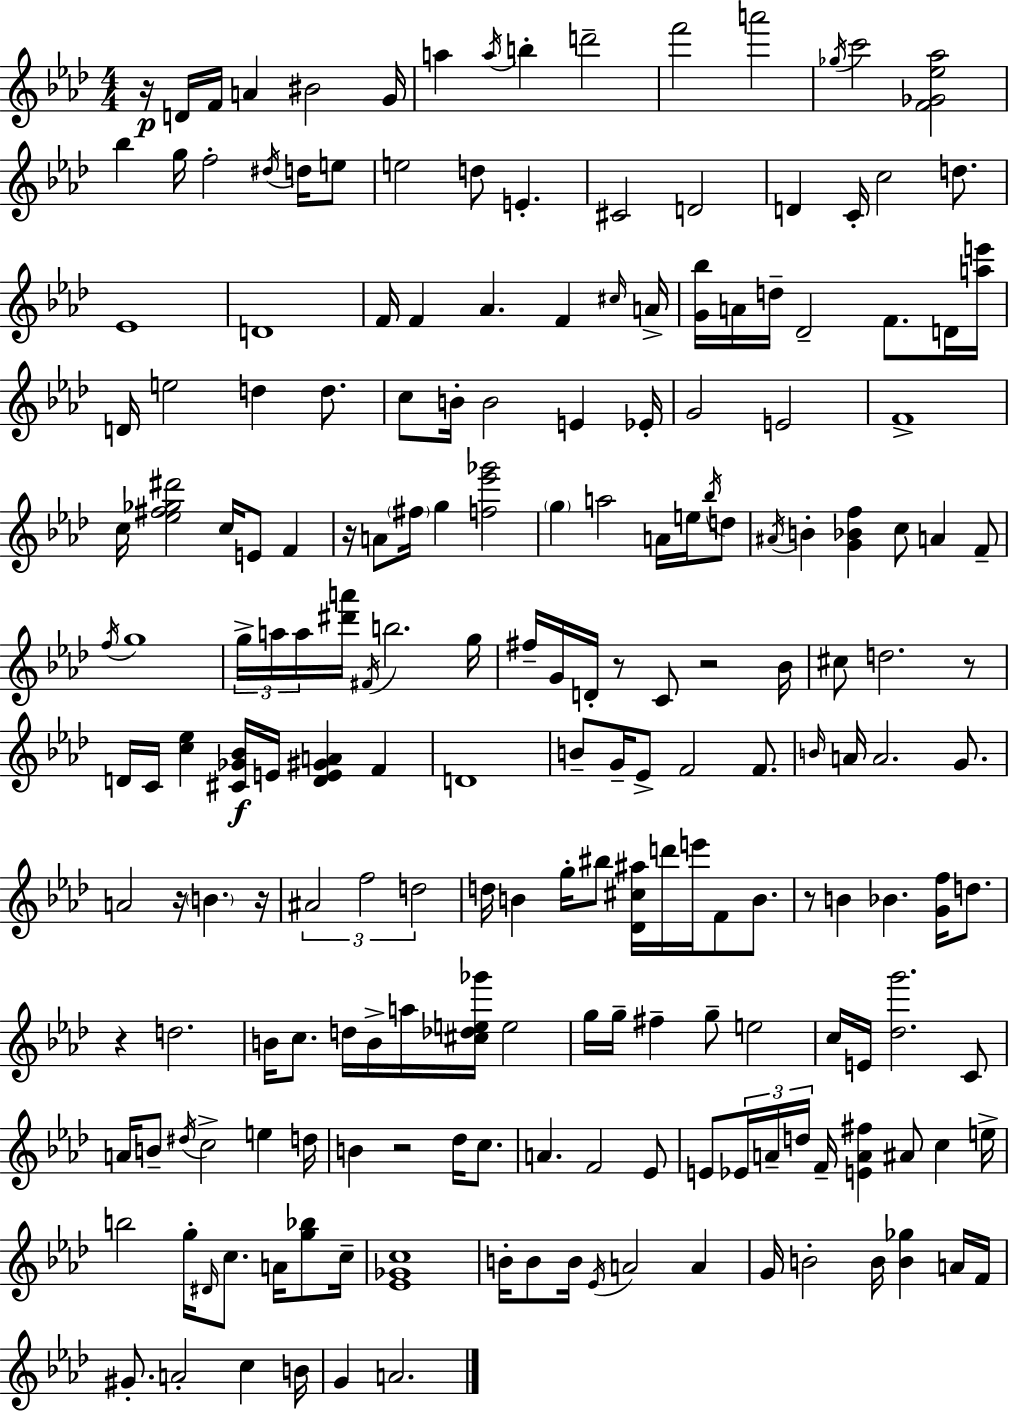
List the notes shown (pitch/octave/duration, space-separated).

R/s D4/s F4/s A4/q B#4/h G4/s A5/q {A5/s} B5/q D6/h F6/h A6/h {Gb5/s} C6/h [F4,Gb4,Eb5,Ab5]/h Bb5/q G5/s F5/h {D#5/s} D5/s E5/e E5/h D5/e E4/q. C#4/h D4/h D4/q C4/s C5/h D5/e. Eb4/w D4/w F4/s F4/q Ab4/q. F4/q {C#5/s} A4/s [G4,Bb5]/s A4/s D5/s Db4/h F4/e. D4/s [A5,E6]/s D4/s E5/h D5/q D5/e. C5/e B4/s B4/h E4/q Eb4/s G4/h E4/h F4/w C5/s [Eb5,F#5,Gb5,D#6]/h C5/s E4/e F4/q R/s A4/e F#5/s G5/q [F5,Eb6,Gb6]/h G5/q A5/h A4/s E5/s {Bb5/s} D5/e {A#4/s} B4/q [G4,Bb4,F5]/q C5/e A4/q F4/e {F5/s} G5/w 3(G5/s A5/s A5/s) [D#6,A6]/s {F#4/s} B5/h. G5/s F#5/s G4/s D4/s R/e C4/e R/h Bb4/s C#5/e D5/h. R/e D4/s C4/s [C5,Eb5]/q [C#4,Gb4,Bb4]/s E4/s [D4,E4,G#4,A4]/q F4/q D4/w B4/e G4/s Eb4/e F4/h F4/e. {B4/s} A4/s A4/h. G4/e. A4/h R/s B4/q. R/s 3(A#4/h F5/h D5/h) D5/s B4/q G5/s B#5/e [Db4,C#5,A#5]/s D6/s E6/s F4/e B4/e. R/e B4/q Bb4/q. [G4,F5]/s D5/e. R/q D5/h. B4/s C5/e. D5/s B4/s A5/s [C#5,Db5,E5,Gb6]/s E5/h G5/s G5/s F#5/q G5/e E5/h C5/s E4/s [Db5,G6]/h. C4/e A4/s B4/e {D#5/s} C5/h E5/q D5/s B4/q R/h Db5/s C5/e. A4/q. F4/h Eb4/e E4/e 3(Eb4/s A4/s D5/s) F4/s [E4,A4,F#5]/q A#4/e C5/q E5/s B5/h G5/s {D#4/s} C5/e. A4/s [G5,Bb5]/e C5/s [Eb4,Gb4,C5]/w B4/s B4/e B4/s {Eb4/s} A4/h A4/q G4/s B4/h B4/s [B4,Gb5]/q A4/s F4/s G#4/e. A4/h C5/q B4/s G4/q A4/h.